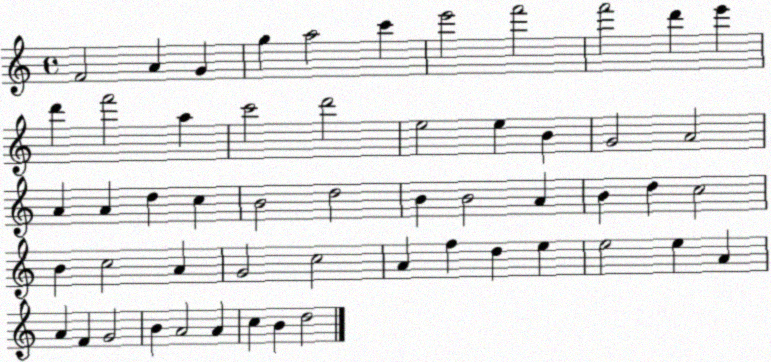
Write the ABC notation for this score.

X:1
T:
M:C
L:1/8
K:C
F4 A2 G2 | g2 a4 c'2 | e'4 f'4 | f'4 d'2 e'2 |
d'2 f'4 a2 | c'4 d'4 | e4 e2 B2 | G4 A4 |
A2 A2 d2 c2 | B4 d4 | B2 B4 A2 | B2 d2 c4 |
B2 c4 A2 | G4 c4 | A2 f2 d2 e2 | e4 e2 A2 |
A2 F2 G4 | B2 A4 A2 | c2 B2 d4 |]